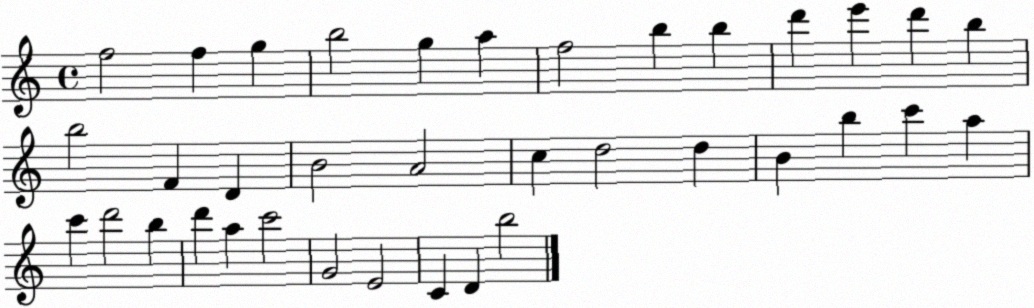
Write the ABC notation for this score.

X:1
T:
M:C
L:1/8
K:C
f4 f2 g2 | b4 g2 a2 | f4 b2 b2 | d'2 e'2 d'2 b2 |
b4 F2 D2 | B4 A4 | c2 d4 d2 | B2 b2 c'2 a2 |
c'2 d'4 b2 | d'2 a2 c'4 | G4 E4 | C2 D2 b4 |]